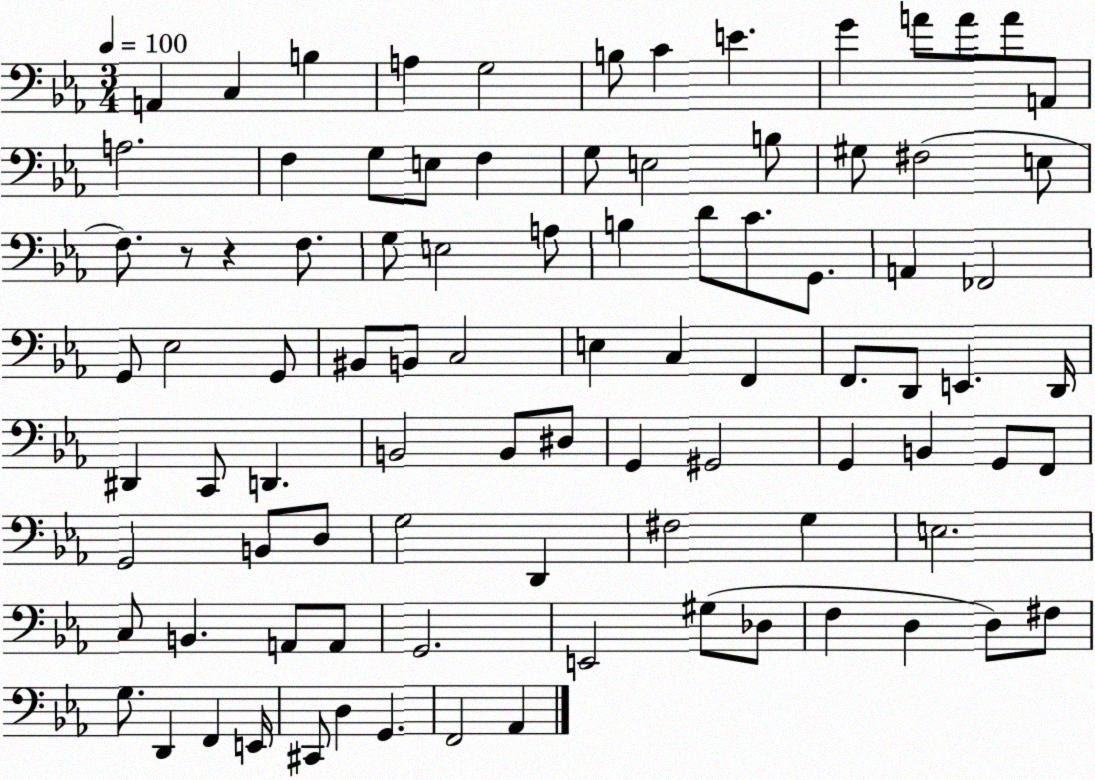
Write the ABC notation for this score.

X:1
T:
M:3/4
L:1/8
Q:1/4=100
K:Eb clef=bass
=A,,2 C,2 =B,2 | =A,2 G,4 | =B, C2 =E3 | G2 =A =A =A =A,, |
=A,6 | F,2 G, =E, F,2 | G, =E,4 =B, | ^G, (^F,4 =E, |
F,3/2) z z2 F,3/2 | G, =E,4 =A, | =B,2 D C3/2 G,,3/2 | =A,,2 _F,,4 |
G,, E,4 G,, | ^B,, =B,, C,4 | =E,2 C,2 F,,2 | F,,3/2 D,, =E,,3 D,,/2 |
^D,,2 C,, =D,,3 | =B,,4 =B,, ^D, | G,,2 ^G,,4 | G,,2 =B,,2 G,, F,, |
G,,4 =B,, D, | G,4 D,,2 | ^F,4 G,2 | =E,6 |
C, =B,,3 =A,, =A,, | G,,6 | =E,,4 (^G, _D, | F,2 D,2 D,) ^F, |
G,3/2 D,,2 F,,2 =E,,/2 | ^C,, D,2 G,,3 | F,,4 A,,2 |]